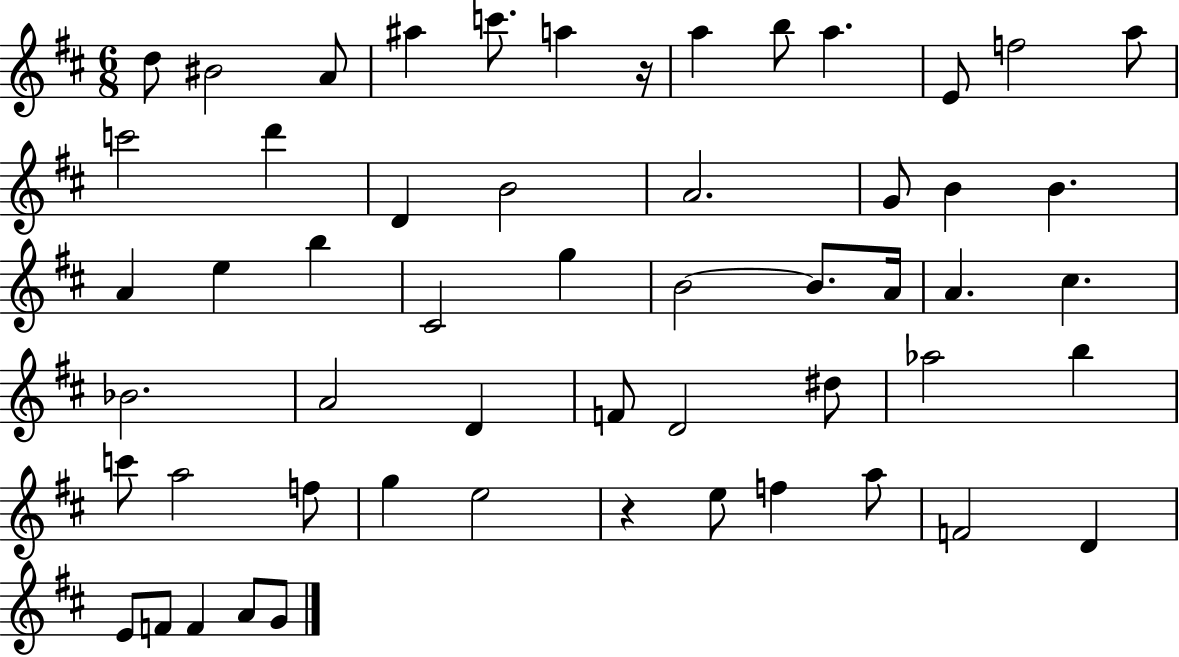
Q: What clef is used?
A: treble